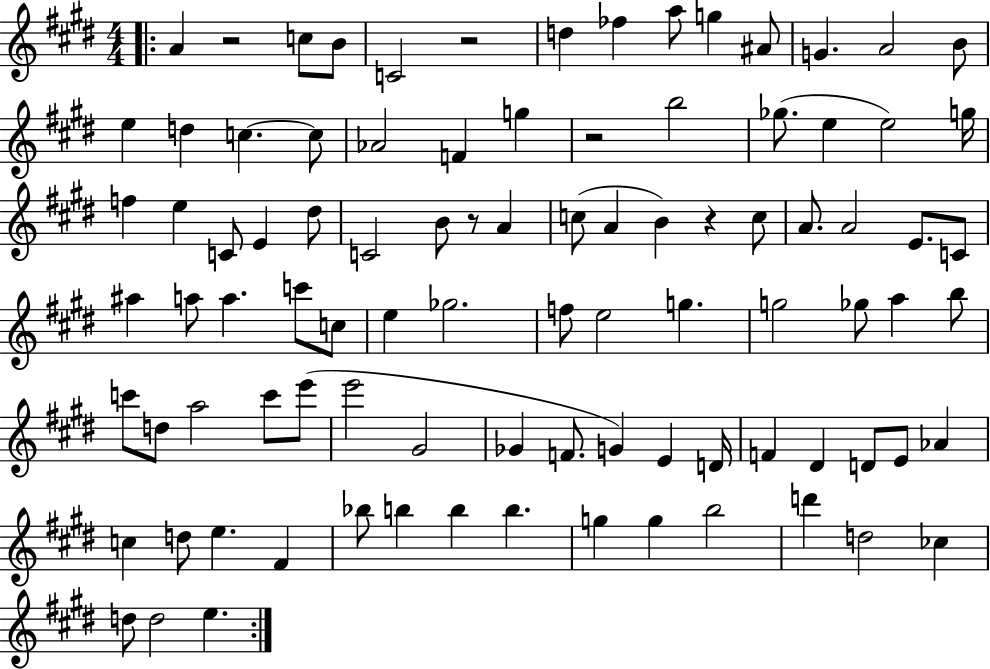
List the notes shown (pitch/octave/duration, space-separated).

A4/q R/h C5/e B4/e C4/h R/h D5/q Fb5/q A5/e G5/q A#4/e G4/q. A4/h B4/e E5/q D5/q C5/q. C5/e Ab4/h F4/q G5/q R/h B5/h Gb5/e. E5/q E5/h G5/s F5/q E5/q C4/e E4/q D#5/e C4/h B4/e R/e A4/q C5/e A4/q B4/q R/q C5/e A4/e. A4/h E4/e. C4/e A#5/q A5/e A5/q. C6/e C5/e E5/q Gb5/h. F5/e E5/h G5/q. G5/h Gb5/e A5/q B5/e C6/e D5/e A5/h C6/e E6/e E6/h G#4/h Gb4/q F4/e. G4/q E4/q D4/s F4/q D#4/q D4/e E4/e Ab4/q C5/q D5/e E5/q. F#4/q Bb5/e B5/q B5/q B5/q. G5/q G5/q B5/h D6/q D5/h Cb5/q D5/e D5/h E5/q.